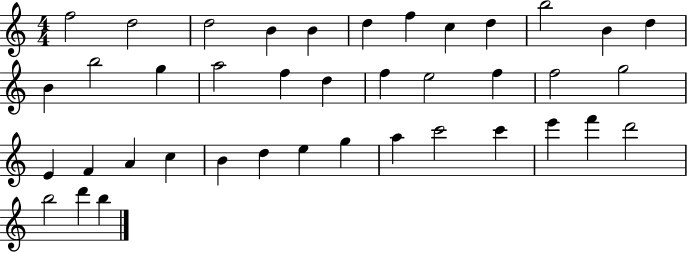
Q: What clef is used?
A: treble